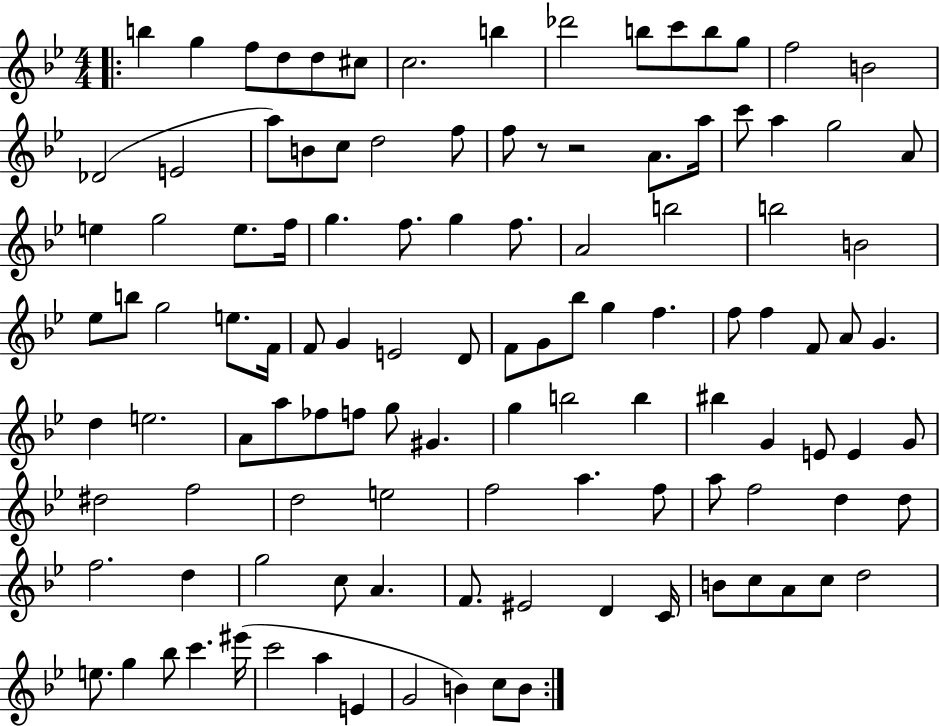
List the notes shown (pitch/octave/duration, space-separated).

B5/q G5/q F5/e D5/e D5/e C#5/e C5/h. B5/q Db6/h B5/e C6/e B5/e G5/e F5/h B4/h Db4/h E4/h A5/e B4/e C5/e D5/h F5/e F5/e R/e R/h A4/e. A5/s C6/e A5/q G5/h A4/e E5/q G5/h E5/e. F5/s G5/q. F5/e. G5/q F5/e. A4/h B5/h B5/h B4/h Eb5/e B5/e G5/h E5/e. F4/s F4/e G4/q E4/h D4/e F4/e G4/e Bb5/e G5/q F5/q. F5/e F5/q F4/e A4/e G4/q. D5/q E5/h. A4/e A5/e Fb5/e F5/e G5/e G#4/q. G5/q B5/h B5/q B#5/q G4/q E4/e E4/q G4/e D#5/h F5/h D5/h E5/h F5/h A5/q. F5/e A5/e F5/h D5/q D5/e F5/h. D5/q G5/h C5/e A4/q. F4/e. E#4/h D4/q C4/s B4/e C5/e A4/e C5/e D5/h E5/e. G5/q Bb5/e C6/q. E#6/s C6/h A5/q E4/q G4/h B4/q C5/e B4/e